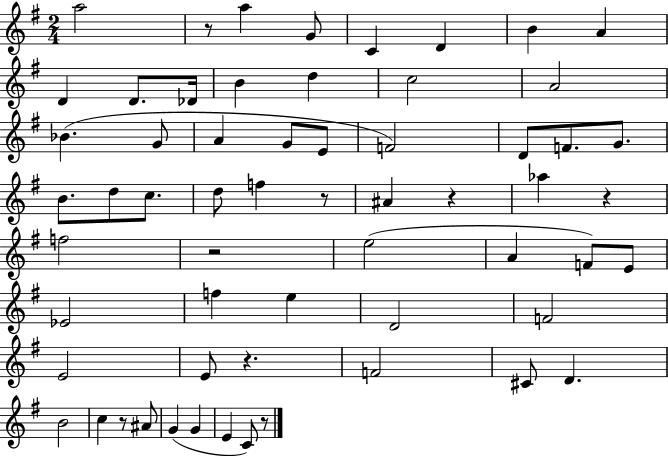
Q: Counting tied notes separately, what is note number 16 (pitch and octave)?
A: G4